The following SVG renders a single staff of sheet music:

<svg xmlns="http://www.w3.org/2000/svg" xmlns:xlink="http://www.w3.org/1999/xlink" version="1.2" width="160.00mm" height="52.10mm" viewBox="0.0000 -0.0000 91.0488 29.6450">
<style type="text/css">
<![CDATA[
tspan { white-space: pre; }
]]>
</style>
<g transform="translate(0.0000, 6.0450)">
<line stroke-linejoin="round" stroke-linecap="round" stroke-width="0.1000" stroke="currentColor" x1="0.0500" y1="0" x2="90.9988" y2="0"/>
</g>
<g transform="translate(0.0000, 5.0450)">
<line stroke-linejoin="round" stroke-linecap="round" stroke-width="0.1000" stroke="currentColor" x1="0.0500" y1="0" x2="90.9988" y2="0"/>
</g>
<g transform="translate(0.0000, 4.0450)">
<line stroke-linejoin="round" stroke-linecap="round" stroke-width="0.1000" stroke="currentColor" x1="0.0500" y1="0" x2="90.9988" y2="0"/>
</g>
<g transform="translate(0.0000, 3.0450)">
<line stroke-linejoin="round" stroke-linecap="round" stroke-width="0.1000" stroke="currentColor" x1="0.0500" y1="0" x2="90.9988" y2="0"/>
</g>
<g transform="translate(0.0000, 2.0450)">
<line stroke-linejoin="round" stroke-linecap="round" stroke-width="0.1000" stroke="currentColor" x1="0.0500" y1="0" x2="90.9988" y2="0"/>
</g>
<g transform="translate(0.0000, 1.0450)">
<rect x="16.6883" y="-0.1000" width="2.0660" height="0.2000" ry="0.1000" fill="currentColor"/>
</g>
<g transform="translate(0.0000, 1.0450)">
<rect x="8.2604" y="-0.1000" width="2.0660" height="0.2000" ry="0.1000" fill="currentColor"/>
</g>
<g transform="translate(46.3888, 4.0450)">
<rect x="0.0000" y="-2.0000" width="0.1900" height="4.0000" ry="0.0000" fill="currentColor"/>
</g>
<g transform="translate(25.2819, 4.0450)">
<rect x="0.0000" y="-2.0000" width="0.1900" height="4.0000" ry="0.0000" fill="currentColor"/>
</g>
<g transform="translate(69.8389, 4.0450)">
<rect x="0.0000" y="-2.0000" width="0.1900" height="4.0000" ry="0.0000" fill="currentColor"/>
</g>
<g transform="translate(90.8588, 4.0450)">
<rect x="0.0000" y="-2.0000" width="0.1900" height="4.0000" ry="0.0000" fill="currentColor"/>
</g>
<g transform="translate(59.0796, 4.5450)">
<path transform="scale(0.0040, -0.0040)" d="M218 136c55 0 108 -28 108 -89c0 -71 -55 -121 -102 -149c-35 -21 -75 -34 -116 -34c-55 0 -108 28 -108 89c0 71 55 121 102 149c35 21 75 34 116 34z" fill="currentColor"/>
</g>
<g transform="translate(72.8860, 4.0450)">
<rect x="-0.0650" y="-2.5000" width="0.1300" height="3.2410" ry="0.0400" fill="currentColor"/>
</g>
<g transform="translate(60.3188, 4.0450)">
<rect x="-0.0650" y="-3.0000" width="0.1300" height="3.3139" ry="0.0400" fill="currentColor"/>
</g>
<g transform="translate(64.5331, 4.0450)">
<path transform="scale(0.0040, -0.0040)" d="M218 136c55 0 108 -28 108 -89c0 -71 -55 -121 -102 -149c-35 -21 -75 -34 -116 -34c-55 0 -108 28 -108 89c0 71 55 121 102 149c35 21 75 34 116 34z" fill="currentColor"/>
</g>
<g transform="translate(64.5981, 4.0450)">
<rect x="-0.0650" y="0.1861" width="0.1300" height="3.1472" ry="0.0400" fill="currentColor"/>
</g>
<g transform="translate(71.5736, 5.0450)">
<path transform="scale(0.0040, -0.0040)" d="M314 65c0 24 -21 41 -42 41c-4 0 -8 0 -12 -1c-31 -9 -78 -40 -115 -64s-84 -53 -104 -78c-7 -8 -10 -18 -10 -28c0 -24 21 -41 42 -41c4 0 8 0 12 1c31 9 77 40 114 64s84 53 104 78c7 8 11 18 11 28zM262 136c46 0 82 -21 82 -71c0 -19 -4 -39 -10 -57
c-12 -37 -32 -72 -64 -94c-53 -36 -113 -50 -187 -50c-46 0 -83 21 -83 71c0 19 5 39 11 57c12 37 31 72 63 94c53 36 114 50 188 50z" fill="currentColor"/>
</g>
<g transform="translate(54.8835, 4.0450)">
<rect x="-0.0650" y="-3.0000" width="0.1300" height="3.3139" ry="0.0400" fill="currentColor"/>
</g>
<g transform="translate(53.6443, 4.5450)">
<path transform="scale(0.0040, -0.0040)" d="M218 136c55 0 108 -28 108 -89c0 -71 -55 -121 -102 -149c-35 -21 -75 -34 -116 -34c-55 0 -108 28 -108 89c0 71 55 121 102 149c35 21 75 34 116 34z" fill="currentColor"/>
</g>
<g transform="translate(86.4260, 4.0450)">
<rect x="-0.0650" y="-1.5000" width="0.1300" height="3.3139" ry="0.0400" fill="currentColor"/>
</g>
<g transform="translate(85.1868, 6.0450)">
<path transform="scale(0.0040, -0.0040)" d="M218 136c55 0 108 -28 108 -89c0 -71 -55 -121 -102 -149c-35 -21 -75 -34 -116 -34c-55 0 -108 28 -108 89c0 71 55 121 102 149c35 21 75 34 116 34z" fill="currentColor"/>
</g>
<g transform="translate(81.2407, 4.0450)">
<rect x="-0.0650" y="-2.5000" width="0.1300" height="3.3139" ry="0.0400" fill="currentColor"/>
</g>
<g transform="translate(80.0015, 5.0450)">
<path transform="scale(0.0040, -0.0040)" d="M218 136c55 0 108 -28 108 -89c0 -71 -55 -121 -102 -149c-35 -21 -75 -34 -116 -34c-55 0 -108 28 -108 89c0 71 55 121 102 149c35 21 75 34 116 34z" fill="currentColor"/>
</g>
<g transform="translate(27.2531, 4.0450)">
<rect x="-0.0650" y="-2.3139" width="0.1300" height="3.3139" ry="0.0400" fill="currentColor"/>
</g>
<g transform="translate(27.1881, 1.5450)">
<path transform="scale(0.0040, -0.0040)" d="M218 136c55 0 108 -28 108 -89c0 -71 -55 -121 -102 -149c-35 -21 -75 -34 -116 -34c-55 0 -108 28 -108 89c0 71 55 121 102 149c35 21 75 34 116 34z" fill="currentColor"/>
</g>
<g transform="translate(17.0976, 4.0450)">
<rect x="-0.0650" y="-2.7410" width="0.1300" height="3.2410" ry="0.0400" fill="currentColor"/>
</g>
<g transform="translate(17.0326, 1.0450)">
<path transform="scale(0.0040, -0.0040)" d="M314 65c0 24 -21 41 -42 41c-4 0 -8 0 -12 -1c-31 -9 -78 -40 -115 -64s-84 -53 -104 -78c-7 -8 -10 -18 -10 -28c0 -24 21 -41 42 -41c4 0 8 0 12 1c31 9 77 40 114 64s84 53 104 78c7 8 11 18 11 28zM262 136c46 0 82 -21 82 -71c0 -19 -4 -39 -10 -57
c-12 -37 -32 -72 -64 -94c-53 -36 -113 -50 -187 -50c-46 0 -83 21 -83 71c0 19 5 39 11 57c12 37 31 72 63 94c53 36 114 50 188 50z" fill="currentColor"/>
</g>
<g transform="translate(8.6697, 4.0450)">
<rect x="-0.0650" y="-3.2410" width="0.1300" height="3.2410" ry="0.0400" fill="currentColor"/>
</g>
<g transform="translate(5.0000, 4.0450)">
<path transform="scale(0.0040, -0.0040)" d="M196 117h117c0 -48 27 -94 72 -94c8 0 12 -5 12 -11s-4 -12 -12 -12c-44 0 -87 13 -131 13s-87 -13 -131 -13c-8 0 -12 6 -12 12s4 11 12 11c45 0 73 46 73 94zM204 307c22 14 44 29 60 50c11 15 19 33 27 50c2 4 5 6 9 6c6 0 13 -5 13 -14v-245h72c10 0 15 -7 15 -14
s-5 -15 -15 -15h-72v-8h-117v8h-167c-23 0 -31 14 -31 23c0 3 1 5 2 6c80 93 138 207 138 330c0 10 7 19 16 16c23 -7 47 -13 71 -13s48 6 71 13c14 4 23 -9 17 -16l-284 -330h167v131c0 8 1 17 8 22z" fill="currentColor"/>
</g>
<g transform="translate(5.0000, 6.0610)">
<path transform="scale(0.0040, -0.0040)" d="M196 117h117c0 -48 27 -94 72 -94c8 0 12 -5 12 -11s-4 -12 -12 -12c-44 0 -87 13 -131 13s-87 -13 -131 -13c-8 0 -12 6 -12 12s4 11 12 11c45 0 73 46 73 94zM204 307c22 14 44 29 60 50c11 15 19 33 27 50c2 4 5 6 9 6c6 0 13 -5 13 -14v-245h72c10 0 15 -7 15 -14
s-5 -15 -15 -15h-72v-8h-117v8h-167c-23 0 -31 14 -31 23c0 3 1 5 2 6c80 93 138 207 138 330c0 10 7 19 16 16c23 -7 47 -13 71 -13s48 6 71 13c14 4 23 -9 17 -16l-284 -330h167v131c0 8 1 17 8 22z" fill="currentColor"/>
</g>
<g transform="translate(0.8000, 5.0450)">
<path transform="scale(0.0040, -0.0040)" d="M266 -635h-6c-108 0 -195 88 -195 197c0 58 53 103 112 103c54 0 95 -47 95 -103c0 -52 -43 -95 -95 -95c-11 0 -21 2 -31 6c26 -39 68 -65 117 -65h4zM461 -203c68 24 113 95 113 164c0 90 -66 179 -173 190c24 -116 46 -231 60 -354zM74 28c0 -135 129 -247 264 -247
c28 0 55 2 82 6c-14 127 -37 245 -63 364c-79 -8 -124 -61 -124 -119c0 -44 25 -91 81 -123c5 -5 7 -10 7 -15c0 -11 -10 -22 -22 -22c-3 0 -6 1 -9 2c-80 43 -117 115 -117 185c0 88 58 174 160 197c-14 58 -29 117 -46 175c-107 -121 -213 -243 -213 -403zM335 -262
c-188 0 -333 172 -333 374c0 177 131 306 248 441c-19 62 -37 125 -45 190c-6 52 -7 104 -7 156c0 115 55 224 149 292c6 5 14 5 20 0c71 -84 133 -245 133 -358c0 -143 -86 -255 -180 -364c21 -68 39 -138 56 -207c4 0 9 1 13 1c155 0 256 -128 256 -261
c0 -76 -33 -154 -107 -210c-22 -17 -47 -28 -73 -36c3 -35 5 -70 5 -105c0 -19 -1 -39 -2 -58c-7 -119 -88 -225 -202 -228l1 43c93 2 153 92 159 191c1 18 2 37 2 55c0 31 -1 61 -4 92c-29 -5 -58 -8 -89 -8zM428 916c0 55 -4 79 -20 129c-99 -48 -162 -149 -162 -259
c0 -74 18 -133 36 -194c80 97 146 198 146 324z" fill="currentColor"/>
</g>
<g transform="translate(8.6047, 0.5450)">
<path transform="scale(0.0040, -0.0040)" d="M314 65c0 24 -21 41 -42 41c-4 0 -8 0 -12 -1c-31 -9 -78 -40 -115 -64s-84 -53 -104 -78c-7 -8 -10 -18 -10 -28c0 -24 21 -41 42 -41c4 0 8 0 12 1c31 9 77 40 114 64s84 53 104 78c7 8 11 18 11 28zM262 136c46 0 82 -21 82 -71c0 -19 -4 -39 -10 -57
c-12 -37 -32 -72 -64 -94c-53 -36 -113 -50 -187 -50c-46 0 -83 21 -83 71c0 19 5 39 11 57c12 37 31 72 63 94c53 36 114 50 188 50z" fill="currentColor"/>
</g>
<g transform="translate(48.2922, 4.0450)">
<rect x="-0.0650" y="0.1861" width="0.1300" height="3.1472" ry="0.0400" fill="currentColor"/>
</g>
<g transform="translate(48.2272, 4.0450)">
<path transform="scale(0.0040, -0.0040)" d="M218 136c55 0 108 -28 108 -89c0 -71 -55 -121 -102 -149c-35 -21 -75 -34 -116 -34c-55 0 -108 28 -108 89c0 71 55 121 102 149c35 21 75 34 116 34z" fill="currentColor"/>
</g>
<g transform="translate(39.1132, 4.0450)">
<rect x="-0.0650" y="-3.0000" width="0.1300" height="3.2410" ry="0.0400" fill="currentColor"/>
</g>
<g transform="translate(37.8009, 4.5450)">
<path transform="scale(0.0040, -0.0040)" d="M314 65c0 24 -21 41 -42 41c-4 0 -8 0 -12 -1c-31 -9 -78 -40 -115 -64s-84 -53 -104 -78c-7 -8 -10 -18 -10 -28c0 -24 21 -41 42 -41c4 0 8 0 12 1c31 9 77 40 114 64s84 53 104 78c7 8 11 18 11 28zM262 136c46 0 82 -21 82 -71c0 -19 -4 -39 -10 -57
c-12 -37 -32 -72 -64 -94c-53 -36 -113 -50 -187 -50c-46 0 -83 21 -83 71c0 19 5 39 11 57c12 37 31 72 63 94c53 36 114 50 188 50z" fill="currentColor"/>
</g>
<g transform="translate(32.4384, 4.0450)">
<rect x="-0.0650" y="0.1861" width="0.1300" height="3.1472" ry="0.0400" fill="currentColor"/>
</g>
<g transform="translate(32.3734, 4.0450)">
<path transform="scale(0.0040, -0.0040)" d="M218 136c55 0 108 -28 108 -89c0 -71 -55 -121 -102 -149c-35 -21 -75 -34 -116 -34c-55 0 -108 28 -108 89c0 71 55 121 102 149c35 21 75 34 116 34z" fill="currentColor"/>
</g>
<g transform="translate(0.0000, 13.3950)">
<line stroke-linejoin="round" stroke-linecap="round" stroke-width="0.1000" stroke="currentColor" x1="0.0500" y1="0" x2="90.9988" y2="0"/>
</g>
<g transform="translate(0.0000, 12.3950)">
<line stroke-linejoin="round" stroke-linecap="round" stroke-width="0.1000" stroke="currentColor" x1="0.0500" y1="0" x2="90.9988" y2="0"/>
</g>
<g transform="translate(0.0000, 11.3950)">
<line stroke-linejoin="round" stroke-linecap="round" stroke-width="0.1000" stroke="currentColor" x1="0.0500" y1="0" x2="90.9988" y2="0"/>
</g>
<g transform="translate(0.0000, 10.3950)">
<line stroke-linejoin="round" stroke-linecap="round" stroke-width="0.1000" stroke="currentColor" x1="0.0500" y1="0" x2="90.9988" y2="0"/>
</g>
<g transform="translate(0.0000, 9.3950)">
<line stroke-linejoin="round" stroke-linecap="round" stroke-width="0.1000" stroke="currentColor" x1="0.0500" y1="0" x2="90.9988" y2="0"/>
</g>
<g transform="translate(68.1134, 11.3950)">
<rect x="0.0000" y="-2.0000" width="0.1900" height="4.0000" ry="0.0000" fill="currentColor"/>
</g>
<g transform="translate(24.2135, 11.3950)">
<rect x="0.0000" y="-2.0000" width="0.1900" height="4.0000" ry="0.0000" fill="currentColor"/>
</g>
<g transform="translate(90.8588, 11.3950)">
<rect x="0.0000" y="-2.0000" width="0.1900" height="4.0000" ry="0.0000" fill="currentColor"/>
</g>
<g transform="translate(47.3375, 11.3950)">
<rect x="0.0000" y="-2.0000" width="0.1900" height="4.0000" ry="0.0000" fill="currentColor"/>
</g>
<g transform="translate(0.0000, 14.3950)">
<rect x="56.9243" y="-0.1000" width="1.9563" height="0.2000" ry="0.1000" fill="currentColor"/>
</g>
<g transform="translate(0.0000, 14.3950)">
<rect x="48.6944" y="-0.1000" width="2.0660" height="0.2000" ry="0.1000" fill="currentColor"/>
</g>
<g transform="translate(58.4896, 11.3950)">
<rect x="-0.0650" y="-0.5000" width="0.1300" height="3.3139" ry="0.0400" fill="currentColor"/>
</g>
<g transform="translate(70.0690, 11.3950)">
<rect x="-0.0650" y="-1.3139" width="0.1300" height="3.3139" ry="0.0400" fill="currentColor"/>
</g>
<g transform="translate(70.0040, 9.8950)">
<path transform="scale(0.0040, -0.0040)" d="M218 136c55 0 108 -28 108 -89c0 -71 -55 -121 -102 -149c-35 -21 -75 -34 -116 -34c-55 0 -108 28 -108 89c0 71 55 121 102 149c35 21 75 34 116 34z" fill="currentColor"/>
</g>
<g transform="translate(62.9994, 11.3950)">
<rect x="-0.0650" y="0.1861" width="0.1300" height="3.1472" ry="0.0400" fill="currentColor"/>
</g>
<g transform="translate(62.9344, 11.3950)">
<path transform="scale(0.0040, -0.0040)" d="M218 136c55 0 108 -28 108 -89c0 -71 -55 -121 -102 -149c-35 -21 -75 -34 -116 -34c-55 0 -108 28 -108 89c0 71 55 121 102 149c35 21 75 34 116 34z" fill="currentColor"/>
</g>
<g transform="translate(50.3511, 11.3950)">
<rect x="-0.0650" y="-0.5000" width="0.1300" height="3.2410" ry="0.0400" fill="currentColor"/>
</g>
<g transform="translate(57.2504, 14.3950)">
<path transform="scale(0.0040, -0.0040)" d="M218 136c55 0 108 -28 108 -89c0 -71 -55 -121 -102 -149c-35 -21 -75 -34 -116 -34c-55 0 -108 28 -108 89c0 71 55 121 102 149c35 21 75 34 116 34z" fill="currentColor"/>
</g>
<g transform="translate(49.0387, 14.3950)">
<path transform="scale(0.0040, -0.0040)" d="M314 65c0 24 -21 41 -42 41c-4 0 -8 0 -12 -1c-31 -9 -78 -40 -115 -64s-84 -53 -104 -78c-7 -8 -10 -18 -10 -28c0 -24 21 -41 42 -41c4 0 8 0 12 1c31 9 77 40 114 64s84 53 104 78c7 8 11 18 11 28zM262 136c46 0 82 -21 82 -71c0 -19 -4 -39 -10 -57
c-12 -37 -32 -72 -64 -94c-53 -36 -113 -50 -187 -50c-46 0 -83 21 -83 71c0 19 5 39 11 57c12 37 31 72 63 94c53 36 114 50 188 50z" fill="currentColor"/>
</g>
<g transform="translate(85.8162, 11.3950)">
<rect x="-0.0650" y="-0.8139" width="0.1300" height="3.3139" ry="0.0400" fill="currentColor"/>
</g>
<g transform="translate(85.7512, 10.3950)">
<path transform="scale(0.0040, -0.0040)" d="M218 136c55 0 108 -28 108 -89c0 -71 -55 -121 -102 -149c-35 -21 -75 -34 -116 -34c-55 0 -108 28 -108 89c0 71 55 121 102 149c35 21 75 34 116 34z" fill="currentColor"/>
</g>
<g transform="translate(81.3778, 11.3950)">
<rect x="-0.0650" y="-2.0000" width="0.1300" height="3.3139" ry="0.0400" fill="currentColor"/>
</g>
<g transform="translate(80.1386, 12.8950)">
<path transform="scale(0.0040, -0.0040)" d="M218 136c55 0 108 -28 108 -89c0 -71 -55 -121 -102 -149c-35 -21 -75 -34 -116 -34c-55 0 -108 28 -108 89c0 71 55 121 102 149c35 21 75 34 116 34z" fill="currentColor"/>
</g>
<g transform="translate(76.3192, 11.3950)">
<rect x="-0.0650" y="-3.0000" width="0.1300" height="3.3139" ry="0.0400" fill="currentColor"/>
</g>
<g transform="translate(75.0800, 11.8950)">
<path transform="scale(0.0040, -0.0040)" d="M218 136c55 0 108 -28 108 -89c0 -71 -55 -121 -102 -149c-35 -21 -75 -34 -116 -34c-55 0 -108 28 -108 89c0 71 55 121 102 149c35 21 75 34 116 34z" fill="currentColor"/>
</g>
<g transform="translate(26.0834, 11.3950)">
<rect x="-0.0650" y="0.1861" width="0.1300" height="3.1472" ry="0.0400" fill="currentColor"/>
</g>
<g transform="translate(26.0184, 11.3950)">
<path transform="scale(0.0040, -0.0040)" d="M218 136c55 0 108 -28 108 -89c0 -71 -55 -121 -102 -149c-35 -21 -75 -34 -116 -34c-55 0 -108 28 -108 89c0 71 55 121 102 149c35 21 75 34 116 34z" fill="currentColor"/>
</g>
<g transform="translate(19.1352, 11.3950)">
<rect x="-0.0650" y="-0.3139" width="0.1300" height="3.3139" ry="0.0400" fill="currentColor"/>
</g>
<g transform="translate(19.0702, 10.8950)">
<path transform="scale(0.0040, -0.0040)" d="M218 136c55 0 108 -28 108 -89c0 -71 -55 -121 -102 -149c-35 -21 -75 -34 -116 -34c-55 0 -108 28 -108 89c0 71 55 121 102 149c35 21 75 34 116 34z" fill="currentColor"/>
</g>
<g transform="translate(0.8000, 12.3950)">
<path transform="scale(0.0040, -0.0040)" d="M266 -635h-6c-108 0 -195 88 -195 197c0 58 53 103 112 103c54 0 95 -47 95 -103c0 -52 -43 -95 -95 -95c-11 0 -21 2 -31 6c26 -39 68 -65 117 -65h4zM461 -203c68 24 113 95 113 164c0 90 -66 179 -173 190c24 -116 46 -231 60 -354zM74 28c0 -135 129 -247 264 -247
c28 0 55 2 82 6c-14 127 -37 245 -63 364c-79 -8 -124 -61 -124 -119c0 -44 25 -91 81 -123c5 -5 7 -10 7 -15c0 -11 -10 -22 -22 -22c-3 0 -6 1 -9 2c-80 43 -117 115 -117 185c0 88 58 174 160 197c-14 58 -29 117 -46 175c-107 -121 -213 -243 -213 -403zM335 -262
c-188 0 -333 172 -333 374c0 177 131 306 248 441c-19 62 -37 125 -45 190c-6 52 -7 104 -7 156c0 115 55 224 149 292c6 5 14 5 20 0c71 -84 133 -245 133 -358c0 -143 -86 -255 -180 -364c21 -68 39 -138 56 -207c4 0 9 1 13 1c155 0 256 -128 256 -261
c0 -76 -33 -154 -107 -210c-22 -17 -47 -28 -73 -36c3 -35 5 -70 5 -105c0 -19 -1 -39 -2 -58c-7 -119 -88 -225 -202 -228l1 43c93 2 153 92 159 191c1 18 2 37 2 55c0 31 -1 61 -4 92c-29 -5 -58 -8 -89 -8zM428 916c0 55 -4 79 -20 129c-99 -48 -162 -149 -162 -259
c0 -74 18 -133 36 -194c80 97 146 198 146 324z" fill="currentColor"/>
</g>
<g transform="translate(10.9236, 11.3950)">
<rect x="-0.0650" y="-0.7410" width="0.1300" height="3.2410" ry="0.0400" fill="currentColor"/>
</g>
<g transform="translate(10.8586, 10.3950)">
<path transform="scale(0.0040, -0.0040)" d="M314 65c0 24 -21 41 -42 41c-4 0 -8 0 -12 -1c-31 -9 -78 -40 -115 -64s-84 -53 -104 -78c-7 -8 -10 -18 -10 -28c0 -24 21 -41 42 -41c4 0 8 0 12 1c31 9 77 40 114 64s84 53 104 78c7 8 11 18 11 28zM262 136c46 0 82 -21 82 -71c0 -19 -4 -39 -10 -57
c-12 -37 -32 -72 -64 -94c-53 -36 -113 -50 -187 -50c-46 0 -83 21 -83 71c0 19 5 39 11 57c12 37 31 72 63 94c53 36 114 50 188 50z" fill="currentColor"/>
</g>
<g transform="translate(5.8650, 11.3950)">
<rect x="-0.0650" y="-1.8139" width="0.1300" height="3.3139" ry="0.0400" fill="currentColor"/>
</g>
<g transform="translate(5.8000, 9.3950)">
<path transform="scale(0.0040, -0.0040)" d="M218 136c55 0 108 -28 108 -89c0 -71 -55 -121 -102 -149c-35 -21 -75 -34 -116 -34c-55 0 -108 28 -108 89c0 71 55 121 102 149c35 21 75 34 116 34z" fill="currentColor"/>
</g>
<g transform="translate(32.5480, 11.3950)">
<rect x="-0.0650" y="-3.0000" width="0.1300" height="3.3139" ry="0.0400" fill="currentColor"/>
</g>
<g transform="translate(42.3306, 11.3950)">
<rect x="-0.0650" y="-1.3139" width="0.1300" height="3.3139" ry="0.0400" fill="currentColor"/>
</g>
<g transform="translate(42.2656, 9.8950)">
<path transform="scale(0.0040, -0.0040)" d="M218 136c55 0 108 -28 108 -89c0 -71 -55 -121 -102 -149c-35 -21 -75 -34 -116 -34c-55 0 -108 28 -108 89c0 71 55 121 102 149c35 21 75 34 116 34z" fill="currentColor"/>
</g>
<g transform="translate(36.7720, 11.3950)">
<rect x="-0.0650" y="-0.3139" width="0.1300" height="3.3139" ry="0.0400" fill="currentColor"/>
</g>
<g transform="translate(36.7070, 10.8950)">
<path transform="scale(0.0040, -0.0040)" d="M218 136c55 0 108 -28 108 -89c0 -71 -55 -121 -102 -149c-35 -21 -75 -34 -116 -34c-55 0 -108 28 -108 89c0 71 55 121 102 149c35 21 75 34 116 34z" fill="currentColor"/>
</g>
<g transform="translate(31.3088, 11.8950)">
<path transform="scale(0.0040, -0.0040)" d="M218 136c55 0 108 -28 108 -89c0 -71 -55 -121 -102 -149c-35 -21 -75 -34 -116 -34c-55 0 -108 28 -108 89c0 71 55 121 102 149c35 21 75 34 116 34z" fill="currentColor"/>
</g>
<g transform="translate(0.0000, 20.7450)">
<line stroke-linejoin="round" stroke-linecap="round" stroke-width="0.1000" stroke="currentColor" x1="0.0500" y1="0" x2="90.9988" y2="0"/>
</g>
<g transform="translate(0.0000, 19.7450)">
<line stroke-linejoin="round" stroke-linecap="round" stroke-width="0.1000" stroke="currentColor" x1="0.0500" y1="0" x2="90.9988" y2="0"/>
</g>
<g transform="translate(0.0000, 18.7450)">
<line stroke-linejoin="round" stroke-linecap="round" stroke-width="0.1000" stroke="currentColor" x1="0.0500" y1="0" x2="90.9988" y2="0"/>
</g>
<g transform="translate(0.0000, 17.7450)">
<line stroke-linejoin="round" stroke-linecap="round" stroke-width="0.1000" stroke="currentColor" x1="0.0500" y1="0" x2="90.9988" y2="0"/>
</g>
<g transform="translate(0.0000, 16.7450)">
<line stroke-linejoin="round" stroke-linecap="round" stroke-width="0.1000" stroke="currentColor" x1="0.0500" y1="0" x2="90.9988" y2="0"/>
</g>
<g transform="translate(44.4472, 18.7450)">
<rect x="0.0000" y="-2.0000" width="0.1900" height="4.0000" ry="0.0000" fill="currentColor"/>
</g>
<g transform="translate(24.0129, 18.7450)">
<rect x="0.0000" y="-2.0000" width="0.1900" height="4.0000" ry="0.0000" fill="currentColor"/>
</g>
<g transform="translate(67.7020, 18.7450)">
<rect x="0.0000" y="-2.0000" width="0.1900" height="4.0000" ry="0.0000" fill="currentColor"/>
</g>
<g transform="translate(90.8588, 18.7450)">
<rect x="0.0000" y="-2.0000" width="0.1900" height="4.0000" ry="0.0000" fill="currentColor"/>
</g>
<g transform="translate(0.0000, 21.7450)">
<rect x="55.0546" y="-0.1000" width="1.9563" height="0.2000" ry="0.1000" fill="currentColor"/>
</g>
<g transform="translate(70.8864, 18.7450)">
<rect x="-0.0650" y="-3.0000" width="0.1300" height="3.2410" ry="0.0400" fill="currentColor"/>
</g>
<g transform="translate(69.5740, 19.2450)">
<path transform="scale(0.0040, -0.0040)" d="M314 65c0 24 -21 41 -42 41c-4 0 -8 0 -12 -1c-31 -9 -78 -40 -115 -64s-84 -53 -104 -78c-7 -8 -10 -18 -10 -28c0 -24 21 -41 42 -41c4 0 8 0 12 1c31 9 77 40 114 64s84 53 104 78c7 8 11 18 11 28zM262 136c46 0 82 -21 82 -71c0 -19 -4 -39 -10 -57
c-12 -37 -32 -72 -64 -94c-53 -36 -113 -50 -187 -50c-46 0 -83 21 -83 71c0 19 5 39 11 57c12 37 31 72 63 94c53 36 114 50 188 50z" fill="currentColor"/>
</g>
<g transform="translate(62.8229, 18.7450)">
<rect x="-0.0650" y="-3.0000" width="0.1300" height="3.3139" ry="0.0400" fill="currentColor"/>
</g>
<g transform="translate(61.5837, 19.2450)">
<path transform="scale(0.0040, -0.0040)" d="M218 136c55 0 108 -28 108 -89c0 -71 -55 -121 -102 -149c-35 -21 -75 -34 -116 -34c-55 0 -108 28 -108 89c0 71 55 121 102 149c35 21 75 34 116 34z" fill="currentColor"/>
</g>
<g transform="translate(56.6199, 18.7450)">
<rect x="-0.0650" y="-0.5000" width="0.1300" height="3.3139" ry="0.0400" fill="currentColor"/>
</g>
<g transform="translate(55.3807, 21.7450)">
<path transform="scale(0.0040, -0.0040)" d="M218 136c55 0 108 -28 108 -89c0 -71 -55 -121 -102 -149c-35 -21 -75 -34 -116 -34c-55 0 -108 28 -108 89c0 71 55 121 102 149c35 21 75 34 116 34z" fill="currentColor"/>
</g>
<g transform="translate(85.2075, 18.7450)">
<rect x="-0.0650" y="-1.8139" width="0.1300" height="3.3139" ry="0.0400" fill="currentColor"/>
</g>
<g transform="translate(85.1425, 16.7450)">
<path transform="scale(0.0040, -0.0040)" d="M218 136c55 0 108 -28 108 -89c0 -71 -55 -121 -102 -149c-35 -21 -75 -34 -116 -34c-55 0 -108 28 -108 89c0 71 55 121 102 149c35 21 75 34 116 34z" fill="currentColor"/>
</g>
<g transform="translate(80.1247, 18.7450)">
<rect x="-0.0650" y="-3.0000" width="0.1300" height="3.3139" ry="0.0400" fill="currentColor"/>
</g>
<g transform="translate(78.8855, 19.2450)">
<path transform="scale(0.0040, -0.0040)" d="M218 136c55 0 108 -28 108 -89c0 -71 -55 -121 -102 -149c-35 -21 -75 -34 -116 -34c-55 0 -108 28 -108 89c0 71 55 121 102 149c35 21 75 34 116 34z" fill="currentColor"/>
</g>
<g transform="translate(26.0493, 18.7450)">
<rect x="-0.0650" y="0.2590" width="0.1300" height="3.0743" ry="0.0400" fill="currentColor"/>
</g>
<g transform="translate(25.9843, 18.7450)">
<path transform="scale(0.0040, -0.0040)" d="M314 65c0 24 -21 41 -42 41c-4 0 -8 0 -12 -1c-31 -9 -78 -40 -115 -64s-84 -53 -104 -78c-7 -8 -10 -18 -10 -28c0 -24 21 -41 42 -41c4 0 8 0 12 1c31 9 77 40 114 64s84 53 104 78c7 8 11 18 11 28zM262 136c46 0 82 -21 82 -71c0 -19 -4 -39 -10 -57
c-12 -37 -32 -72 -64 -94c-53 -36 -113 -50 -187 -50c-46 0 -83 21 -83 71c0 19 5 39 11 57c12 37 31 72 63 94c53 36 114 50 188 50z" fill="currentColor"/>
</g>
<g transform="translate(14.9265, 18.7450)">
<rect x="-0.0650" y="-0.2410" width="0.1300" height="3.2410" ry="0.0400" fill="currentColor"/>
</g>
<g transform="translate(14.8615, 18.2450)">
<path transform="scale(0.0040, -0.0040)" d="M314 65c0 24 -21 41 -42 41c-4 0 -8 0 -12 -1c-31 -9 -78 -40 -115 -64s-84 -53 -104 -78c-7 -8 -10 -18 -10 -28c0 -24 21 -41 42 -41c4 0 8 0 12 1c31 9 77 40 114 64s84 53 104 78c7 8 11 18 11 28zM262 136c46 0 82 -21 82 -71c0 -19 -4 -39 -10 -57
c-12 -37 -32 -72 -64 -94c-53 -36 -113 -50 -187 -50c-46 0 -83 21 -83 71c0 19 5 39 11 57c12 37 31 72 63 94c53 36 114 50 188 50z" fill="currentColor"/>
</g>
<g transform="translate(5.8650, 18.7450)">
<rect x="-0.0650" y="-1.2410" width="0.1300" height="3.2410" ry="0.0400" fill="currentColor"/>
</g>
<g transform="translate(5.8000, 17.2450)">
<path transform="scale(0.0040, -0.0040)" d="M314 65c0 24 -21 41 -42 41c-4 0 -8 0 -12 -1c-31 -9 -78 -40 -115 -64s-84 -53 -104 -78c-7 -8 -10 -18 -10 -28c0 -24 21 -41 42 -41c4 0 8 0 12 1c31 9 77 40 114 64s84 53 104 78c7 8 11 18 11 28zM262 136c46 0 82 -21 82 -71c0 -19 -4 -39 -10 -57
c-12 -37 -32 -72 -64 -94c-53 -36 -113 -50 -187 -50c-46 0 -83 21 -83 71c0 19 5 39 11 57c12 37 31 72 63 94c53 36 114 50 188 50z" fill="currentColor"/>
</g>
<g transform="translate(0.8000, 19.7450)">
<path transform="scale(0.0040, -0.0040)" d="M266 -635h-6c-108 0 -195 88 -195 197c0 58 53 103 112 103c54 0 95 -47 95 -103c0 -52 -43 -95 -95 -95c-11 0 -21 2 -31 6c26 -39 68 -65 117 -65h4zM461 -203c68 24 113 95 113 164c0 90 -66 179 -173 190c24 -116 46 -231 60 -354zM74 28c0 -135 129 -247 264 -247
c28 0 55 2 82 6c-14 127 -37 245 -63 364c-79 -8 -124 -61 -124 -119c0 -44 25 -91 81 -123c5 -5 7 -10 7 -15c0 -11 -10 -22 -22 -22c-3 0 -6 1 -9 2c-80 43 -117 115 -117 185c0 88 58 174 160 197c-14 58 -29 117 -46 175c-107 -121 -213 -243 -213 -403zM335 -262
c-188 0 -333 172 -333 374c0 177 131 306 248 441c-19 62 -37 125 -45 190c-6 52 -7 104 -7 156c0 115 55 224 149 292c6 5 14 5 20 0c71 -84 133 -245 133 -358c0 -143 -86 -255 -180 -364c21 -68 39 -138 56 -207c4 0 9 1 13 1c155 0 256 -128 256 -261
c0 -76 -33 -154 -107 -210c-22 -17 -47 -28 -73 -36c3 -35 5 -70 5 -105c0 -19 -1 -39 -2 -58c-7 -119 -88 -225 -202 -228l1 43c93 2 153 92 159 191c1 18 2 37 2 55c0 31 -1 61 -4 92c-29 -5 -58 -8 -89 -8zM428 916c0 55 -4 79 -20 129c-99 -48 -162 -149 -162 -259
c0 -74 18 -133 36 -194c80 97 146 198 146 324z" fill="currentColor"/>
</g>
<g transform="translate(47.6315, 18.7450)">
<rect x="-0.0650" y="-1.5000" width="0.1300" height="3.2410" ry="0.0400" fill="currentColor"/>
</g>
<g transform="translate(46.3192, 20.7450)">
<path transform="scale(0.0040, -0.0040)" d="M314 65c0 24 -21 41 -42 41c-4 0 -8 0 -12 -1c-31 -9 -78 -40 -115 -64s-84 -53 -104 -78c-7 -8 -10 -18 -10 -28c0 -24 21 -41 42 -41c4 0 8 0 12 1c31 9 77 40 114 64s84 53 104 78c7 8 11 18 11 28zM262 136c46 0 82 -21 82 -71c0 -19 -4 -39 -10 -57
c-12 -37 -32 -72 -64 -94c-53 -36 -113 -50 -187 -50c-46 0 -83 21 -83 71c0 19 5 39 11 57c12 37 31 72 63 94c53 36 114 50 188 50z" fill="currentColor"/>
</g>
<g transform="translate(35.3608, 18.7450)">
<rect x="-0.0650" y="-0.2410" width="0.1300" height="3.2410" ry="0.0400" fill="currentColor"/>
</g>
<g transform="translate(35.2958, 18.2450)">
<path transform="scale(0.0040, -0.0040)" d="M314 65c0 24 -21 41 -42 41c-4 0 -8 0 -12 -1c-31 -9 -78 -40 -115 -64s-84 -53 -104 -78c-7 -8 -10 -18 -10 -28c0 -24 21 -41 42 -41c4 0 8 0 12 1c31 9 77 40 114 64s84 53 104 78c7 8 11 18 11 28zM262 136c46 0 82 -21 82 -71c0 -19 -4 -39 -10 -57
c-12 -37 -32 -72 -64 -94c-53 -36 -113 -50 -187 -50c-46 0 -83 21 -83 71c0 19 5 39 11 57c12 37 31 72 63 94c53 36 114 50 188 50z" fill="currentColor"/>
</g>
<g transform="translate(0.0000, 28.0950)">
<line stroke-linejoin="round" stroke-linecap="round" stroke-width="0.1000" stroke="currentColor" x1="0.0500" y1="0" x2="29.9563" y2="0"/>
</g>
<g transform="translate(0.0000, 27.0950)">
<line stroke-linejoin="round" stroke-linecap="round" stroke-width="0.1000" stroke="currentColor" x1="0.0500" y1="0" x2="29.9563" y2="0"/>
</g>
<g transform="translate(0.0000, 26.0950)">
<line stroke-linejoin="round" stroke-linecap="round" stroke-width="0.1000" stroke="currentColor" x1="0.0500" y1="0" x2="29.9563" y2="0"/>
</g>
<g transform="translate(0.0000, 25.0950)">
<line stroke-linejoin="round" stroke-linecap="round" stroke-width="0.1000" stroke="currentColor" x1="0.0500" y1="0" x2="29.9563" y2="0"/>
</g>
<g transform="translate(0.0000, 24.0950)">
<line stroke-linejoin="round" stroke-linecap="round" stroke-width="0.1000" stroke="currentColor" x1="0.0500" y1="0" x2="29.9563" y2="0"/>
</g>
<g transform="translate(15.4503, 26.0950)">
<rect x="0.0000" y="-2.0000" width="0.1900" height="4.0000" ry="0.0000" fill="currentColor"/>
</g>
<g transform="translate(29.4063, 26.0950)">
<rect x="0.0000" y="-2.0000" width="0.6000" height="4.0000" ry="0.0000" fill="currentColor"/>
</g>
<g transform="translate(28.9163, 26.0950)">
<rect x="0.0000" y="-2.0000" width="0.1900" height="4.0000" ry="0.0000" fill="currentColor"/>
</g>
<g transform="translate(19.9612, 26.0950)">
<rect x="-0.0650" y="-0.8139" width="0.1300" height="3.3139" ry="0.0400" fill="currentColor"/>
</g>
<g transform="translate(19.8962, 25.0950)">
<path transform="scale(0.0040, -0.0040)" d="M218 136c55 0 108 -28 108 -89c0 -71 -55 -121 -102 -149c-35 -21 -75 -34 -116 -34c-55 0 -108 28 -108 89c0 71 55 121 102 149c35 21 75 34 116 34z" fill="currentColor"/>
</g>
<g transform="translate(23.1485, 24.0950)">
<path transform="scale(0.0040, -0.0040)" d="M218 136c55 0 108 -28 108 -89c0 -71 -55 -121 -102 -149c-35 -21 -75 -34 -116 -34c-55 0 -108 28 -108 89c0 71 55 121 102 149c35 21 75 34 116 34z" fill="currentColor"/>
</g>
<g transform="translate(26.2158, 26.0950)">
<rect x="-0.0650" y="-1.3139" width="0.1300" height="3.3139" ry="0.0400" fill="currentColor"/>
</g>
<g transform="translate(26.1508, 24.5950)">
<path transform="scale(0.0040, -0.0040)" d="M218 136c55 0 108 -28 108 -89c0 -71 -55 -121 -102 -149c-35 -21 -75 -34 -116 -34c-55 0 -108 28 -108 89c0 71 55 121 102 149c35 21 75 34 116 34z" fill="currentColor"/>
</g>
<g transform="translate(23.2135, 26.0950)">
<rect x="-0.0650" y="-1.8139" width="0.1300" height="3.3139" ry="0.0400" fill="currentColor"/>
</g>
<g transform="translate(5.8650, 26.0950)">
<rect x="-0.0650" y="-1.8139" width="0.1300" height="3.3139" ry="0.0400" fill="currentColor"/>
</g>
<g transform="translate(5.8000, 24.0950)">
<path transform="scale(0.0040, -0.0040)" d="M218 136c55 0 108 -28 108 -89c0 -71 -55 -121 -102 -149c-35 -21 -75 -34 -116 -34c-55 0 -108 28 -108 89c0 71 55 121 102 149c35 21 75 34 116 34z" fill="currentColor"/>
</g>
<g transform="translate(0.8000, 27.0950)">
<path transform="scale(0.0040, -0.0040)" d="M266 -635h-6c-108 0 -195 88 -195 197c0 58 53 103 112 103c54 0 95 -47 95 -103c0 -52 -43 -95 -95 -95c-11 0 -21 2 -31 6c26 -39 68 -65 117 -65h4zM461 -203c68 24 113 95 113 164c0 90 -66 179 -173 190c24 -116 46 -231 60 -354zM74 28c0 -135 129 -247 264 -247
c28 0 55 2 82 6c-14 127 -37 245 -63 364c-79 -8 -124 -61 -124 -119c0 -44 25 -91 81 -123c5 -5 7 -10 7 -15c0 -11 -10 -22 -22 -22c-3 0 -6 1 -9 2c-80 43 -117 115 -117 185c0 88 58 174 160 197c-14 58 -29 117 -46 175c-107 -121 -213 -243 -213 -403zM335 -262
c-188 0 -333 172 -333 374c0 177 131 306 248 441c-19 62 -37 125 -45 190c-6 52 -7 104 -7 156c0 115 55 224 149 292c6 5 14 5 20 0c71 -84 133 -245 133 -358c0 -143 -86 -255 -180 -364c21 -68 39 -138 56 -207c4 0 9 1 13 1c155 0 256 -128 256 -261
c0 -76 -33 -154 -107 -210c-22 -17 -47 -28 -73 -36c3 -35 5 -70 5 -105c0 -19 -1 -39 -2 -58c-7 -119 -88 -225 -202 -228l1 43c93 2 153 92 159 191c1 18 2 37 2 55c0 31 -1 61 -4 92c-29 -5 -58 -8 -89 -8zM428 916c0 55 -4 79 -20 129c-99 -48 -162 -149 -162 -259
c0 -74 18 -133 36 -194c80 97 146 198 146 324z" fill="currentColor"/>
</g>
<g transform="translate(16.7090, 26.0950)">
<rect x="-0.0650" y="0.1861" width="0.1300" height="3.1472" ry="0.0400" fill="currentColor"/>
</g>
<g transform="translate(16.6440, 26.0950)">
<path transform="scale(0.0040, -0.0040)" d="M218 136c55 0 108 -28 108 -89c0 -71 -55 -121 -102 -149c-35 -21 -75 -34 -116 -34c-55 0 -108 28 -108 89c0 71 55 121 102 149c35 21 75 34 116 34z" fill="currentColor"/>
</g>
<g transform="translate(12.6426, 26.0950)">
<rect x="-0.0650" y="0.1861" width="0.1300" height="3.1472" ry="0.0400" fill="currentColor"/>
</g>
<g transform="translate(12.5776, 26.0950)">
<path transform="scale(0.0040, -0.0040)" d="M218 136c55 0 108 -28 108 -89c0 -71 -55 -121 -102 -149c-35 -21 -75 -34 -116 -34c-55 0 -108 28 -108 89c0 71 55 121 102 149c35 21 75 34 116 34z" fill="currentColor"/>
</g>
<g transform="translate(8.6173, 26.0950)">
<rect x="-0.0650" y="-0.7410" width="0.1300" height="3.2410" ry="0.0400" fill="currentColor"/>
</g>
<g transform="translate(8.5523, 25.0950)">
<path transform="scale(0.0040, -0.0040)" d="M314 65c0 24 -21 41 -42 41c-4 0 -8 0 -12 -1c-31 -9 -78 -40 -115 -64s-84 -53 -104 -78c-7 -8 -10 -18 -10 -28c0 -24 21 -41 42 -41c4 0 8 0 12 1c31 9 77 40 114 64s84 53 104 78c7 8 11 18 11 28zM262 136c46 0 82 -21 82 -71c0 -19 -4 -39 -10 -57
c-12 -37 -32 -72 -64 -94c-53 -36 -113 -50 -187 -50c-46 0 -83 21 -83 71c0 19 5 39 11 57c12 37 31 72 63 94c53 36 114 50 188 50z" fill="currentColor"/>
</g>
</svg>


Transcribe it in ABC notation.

X:1
T:
M:4/4
L:1/8
K:C
b4 a4 | g2 B2 A4 | B2 A2 A2 B2 | G4 G2 E2 |
f2 d4 c2 | B2 A2 c2 e2 | C4 C2 B2 | e2 A2 F2 d2 |
e4 c4 | B4 c4 | E4 C2 A2 | A4 A2 f2 |
f2 d4 B2 | B2 d2 f2 e2 |]